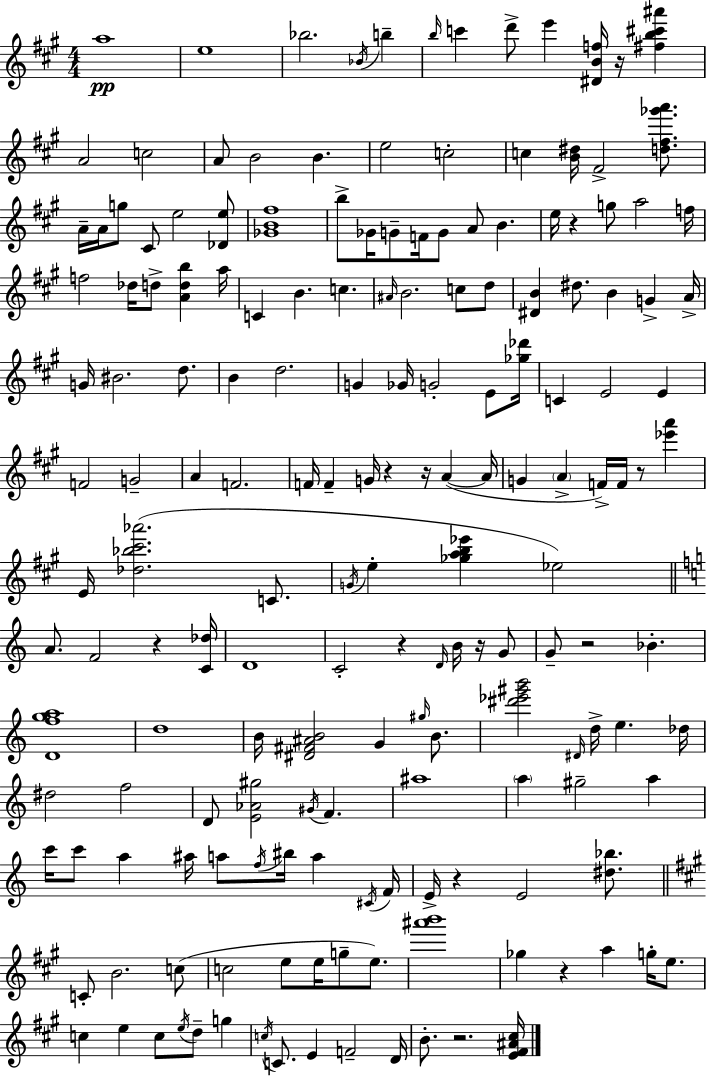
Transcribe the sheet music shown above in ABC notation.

X:1
T:
M:4/4
L:1/8
K:A
!pp!a8 | e8 | _b6 {/_B/2} !tenuto!=b2 | {b/2} =c'2 !accent!d' e'2 [^DB=f]/2 z/2 [^fb^c'^a']2 |
A4 =c4 | A B4 B3 | e4 .=c4 | =c2 [B^d]/2 !accent!F4 [=df_g'a']3/2 |
!tenuto!A/2 A/2 =g C e4 [_De] | [_GBf]8 | !accent!b _G/2 !tenuto!=G =F/2 =G A B3 | e/2 z2 =g a4 =f/2 |
=f4 _d/2 !accent!=d [A=db]2 a/2 | =C2 B3 =c3 | {^A/2} B6 =c d | [^DB]2 ^d3/2 B2 !accent!=G2 !accent!A/2 |
=G/2 ^B6 d3/2 | B2 d6 | =G2 _G/2 .=G4 E [_g_d']/2 | =C2 E4 E2 |
=F4 !tenuto!=G4 | A2 =F6 | =F/2 !tenuto!=F2 =G/2 z2 z/2 (A2- A/2 | =G2 !accent!A2 !accent!=F/2) =F/2 z [_e'a']2 |
E/2 ([_d_bc'_a']6 =C3/2 | {/=G/2} .e2 [_gab_e']2 _e4) ||
K:C
A3/2 F4 z2 [C_d]/2 | D8 | .C4 z2 {D/2} B/2 z/2 G | !tenuto!G z4 ._B3 |
[Dfga]8 | d8 | B/2 [^D^F^AB]4 G2 {^g/2} B3/2 | [^d'_e'^g'b']4 {^D/2} !accent!=d/2 =e3 _d/2 |
^d4 f4 | D [E_A^g]4 {/^G/2} F3 | ^a8 | a2 !tenuto!^g4 a2 |
c'/2 c' a2 ^a/2 =a {/f/2} ^b/2 =a2 {/^C/2} F/2 | !accent!E/2 z2 E4 [^d_b]3/2 ||
K:A
.=C B6 (=c | =c4 e e/2 !tenuto!=g e3/2) | [^a'b']8 | _g2 z2 a2 .=g/2 e3/2 |
=c2 e2 =c {/e/2} !tenuto!d =g2 | {/=c/2} =C3/2 E2 !tenuto!=F4 D/2 | .B3/2 z6 [EF^Ac]/2 |]